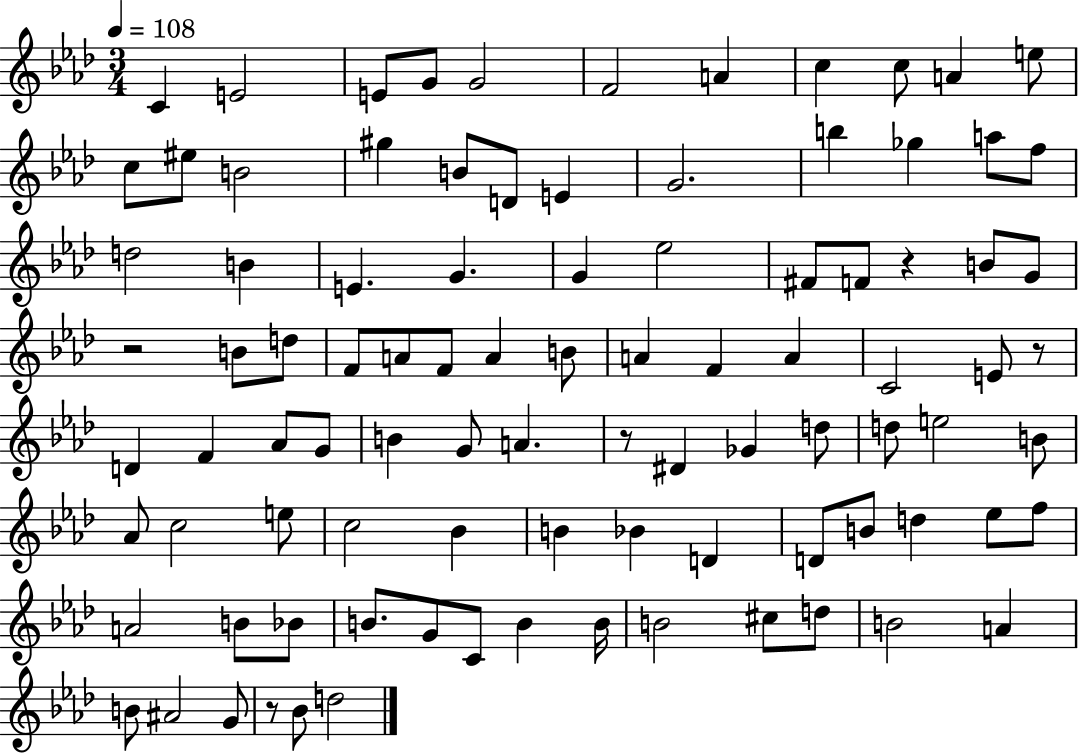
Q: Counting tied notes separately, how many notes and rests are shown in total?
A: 94